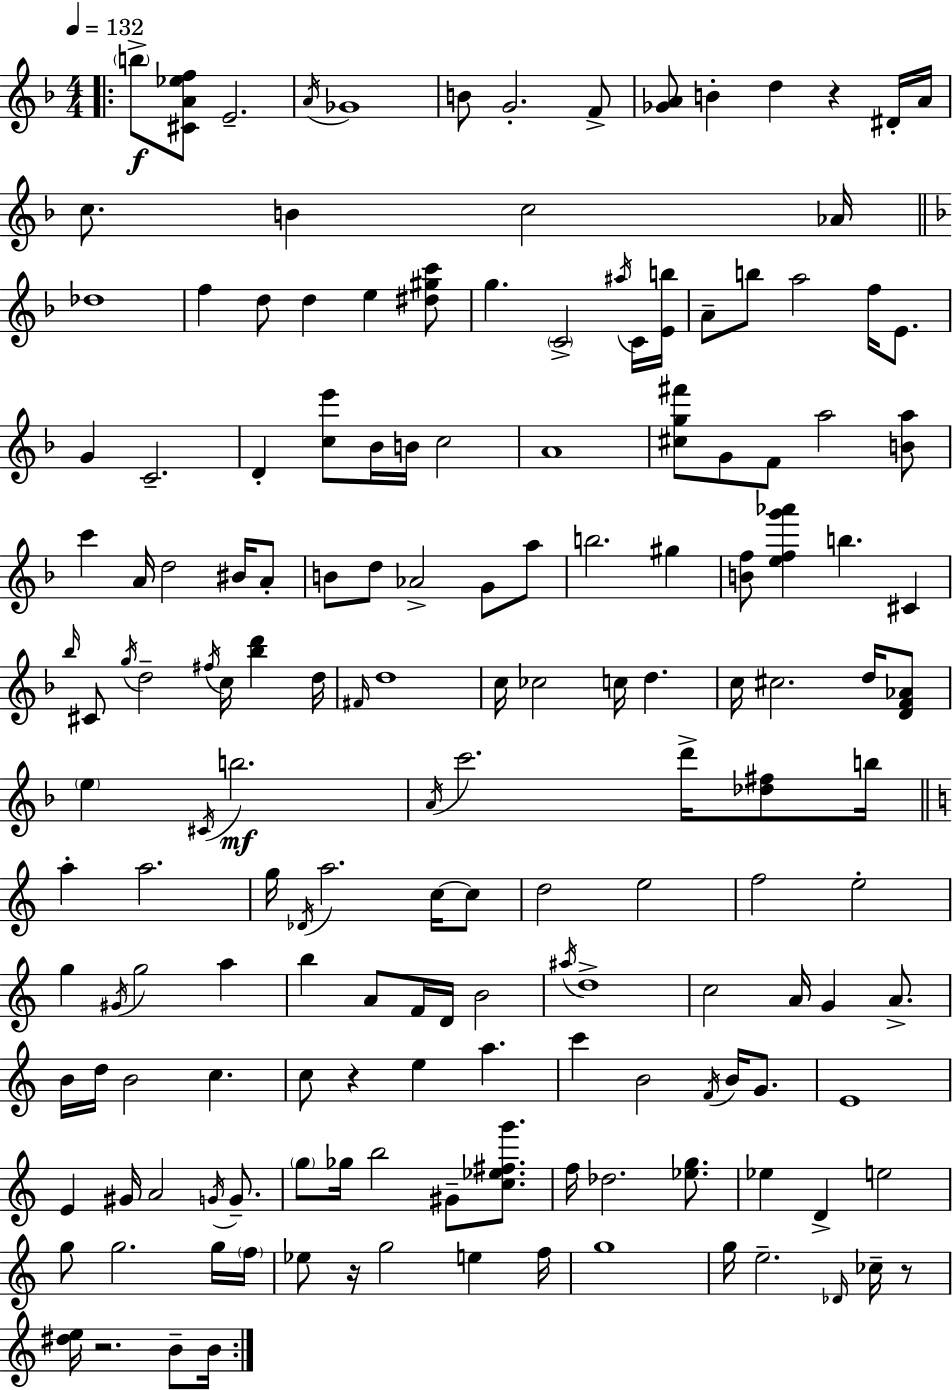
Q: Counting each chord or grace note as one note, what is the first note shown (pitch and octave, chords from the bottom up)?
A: B5